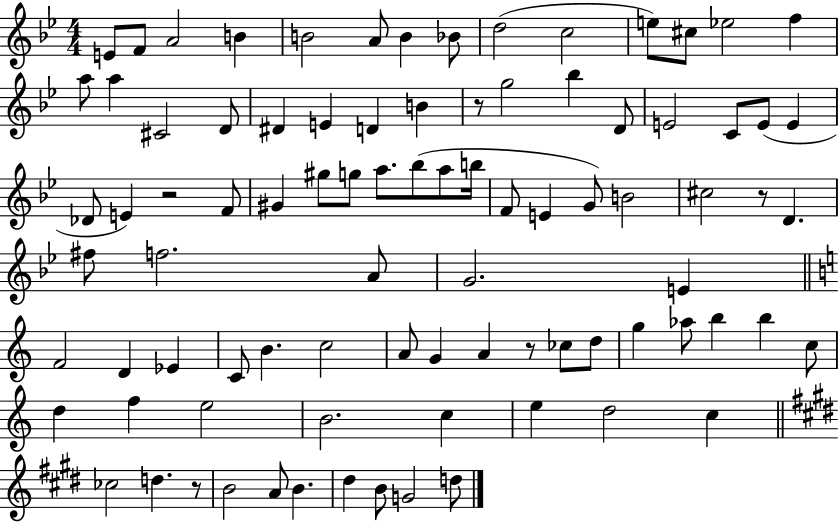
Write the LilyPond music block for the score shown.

{
  \clef treble
  \numericTimeSignature
  \time 4/4
  \key bes \major
  e'8 f'8 a'2 b'4 | b'2 a'8 b'4 bes'8 | d''2( c''2 | e''8) cis''8 ees''2 f''4 | \break a''8 a''4 cis'2 d'8 | dis'4 e'4 d'4 b'4 | r8 g''2 bes''4 d'8 | e'2 c'8 e'8( e'4 | \break des'8 e'4) r2 f'8 | gis'4 gis''8 g''8 a''8. bes''8( a''8 b''16 | f'8 e'4 g'8) b'2 | cis''2 r8 d'4. | \break fis''8 f''2. a'8 | g'2. e'4 | \bar "||" \break \key c \major f'2 d'4 ees'4 | c'8 b'4. c''2 | a'8 g'4 a'4 r8 ces''8 d''8 | g''4 aes''8 b''4 b''4 c''8 | \break d''4 f''4 e''2 | b'2. c''4 | e''4 d''2 c''4 | \bar "||" \break \key e \major ces''2 d''4. r8 | b'2 a'8 b'4. | dis''4 b'8 g'2 d''8 | \bar "|."
}